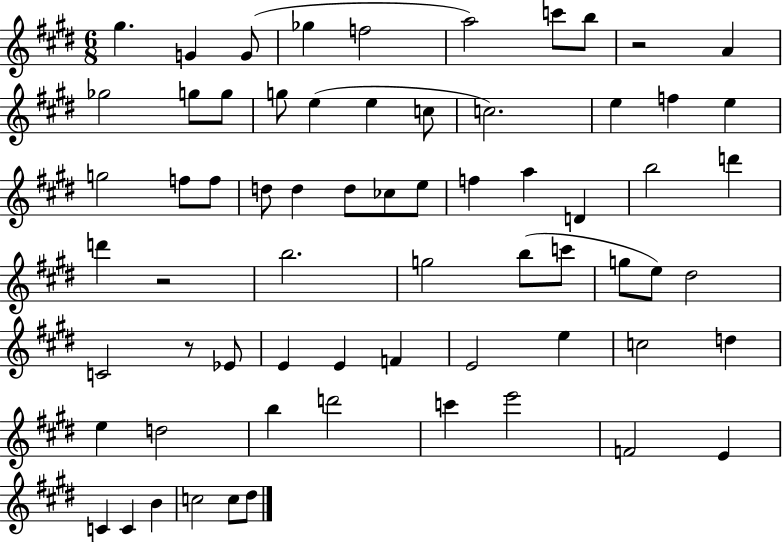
X:1
T:
M:6/8
L:1/8
K:E
g3 =G2 (=G | _g2 =f4 | a4) =c' b | z4 A2 |
_g4 =g =g | =g (e2 e2 =c | =c6) | e2 =f2 e2 |
=g4 =f =f | =d =d2 =d _c e | =f2 a2 =D2 | b4 =d'2 |
=d'2 z4 | b6 | =g4 (b =c' | =g e) d4 |
=C4 z _E | E2 E2 =F2 | E4 e2 | =c4 =d2 |
e2 =d4 | b2 =d'4 | =c'2 e'4 | =F4 E2 |
=C2 =C2 B2 | =c4 =c d |]